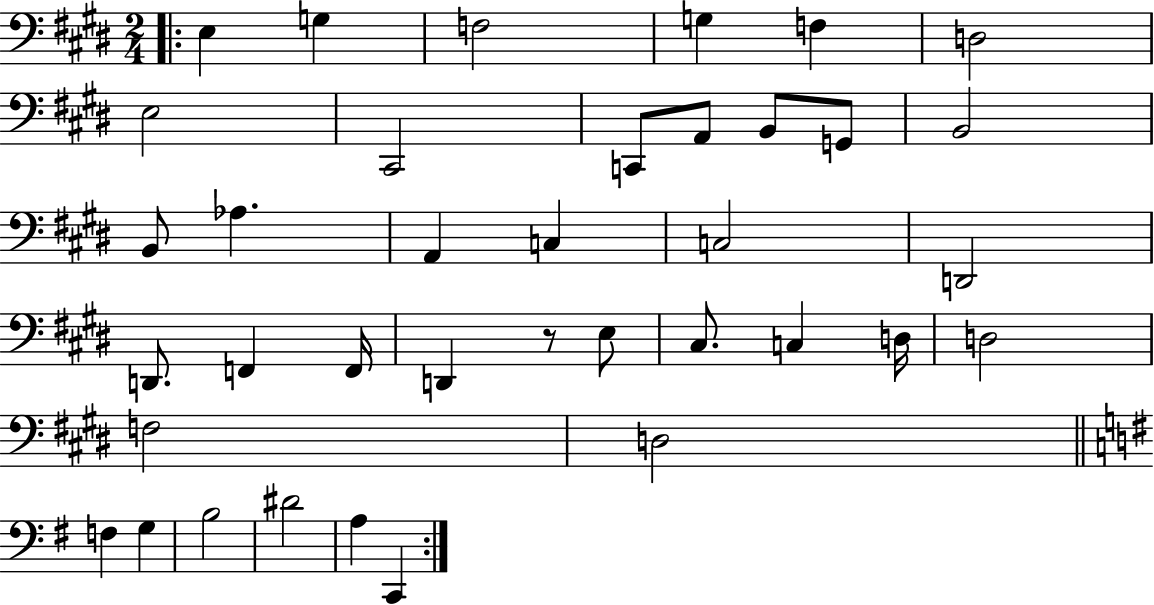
{
  \clef bass
  \numericTimeSignature
  \time 2/4
  \key e \major
  \repeat volta 2 { \bar ".|:" e4 g4 | f2 | g4 f4 | d2 | \break e2 | cis,2 | c,8 a,8 b,8 g,8 | b,2 | \break b,8 aes4. | a,4 c4 | c2 | d,2 | \break d,8. f,4 f,16 | d,4 r8 e8 | cis8. c4 d16 | d2 | \break f2 | d2 | \bar "||" \break \key g \major f4 g4 | b2 | dis'2 | a4 c,4 | \break }
}